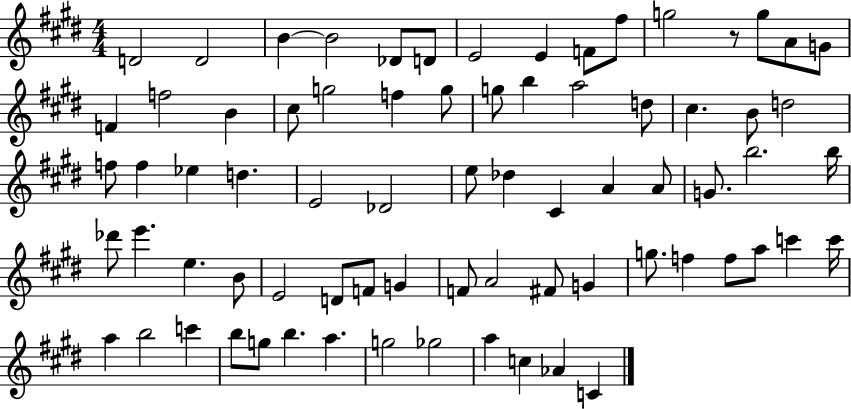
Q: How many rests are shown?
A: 1